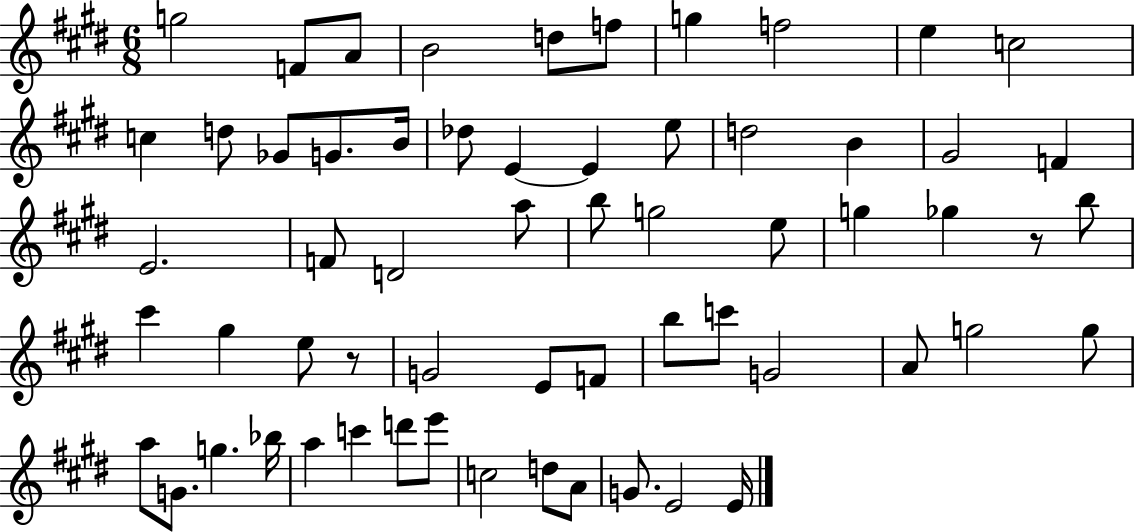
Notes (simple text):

G5/h F4/e A4/e B4/h D5/e F5/e G5/q F5/h E5/q C5/h C5/q D5/e Gb4/e G4/e. B4/s Db5/e E4/q E4/q E5/e D5/h B4/q G#4/h F4/q E4/h. F4/e D4/h A5/e B5/e G5/h E5/e G5/q Gb5/q R/e B5/e C#6/q G#5/q E5/e R/e G4/h E4/e F4/e B5/e C6/e G4/h A4/e G5/h G5/e A5/e G4/e. G5/q. Bb5/s A5/q C6/q D6/e E6/e C5/h D5/e A4/e G4/e. E4/h E4/s